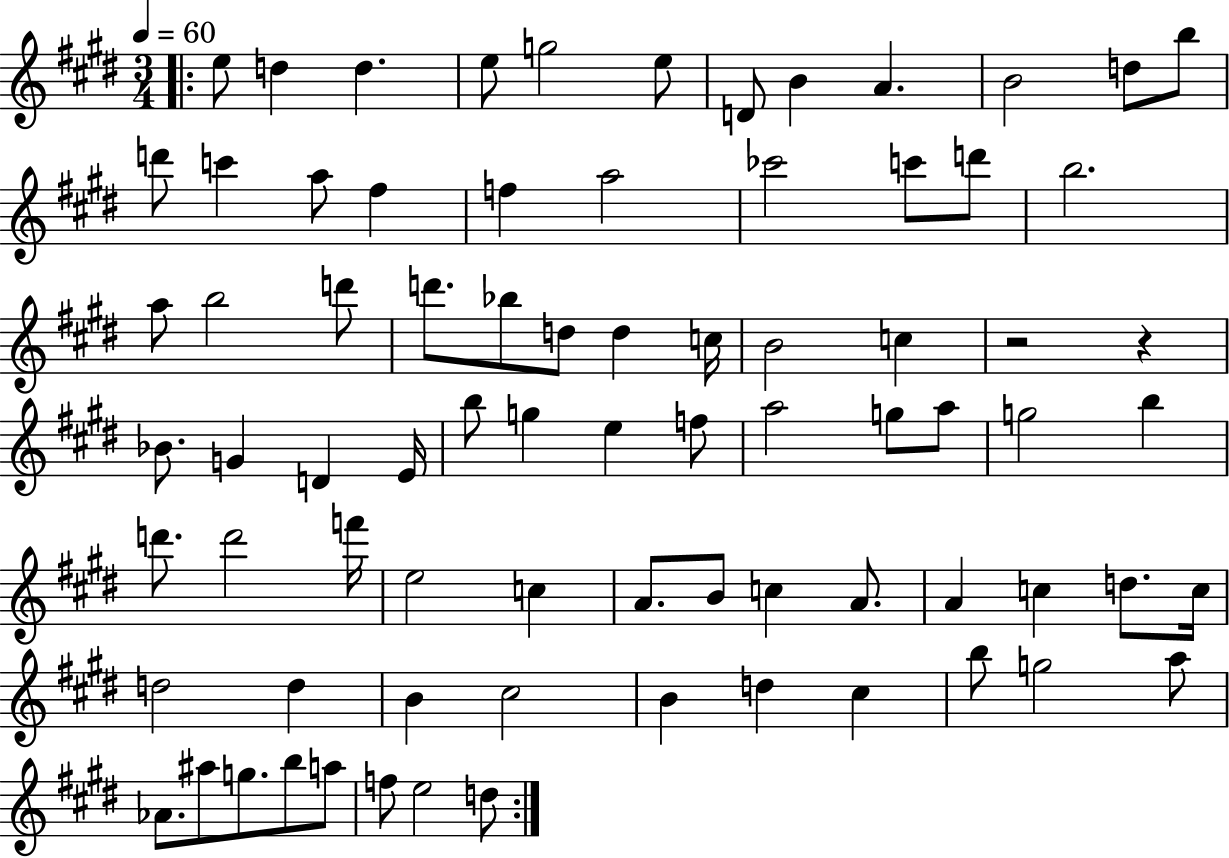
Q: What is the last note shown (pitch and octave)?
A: D5